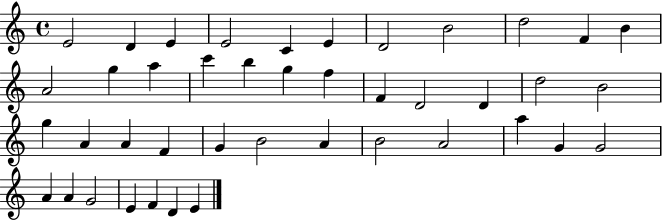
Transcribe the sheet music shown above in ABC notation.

X:1
T:
M:C
L:1/8
K:C
E4 D2 E2 | E4 C2 E2 | D4 B4 | d4 F2 B2 |
A4 g2 a2 | c'2 b2 g2 f2 | F2 D4 D2 | d4 B4 |
g2 A2 A2 F2 | G2 B4 A2 | B4 A4 | a2 G2 G4 |
A2 A2 G4 | E2 F2 D2 E2 |]